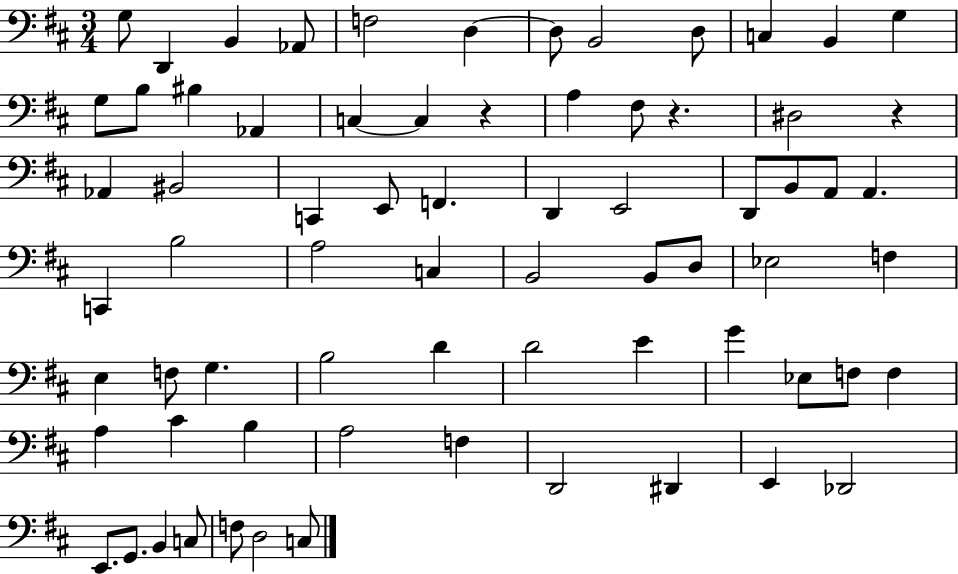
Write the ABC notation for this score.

X:1
T:
M:3/4
L:1/8
K:D clef=bass
G, D,,2 B,,2 _A,, | =F,4 D,2- | D, B,,4 D, | =C,2 B,,2 G,2 |
G, B, ^B,2 _A,,2 | =C,2- =C,2 z2 | A,2 F, z3 | ^D,4 z2 |
_A,,2 ^B,,4 | =C,,2 E,, =F,,3 | D,,2 E,,4 | D,, B,, A,, A,,3 |
=C,,2 B,4 | A,4 =C,2 | B,,4 B,, D, | _E,4 =F,2 |
E,2 =F, G,3 | B,4 D2 | D4 E2 | G2 _E, =F, =F,2 |
A,2 C2 B,2 | A,4 =F,2 | D,,4 ^D,,2 | E,,2 _D,,4 |
E,,3/2 G,,3/2 B,,2 =C, | =F, D,4 =C, |]